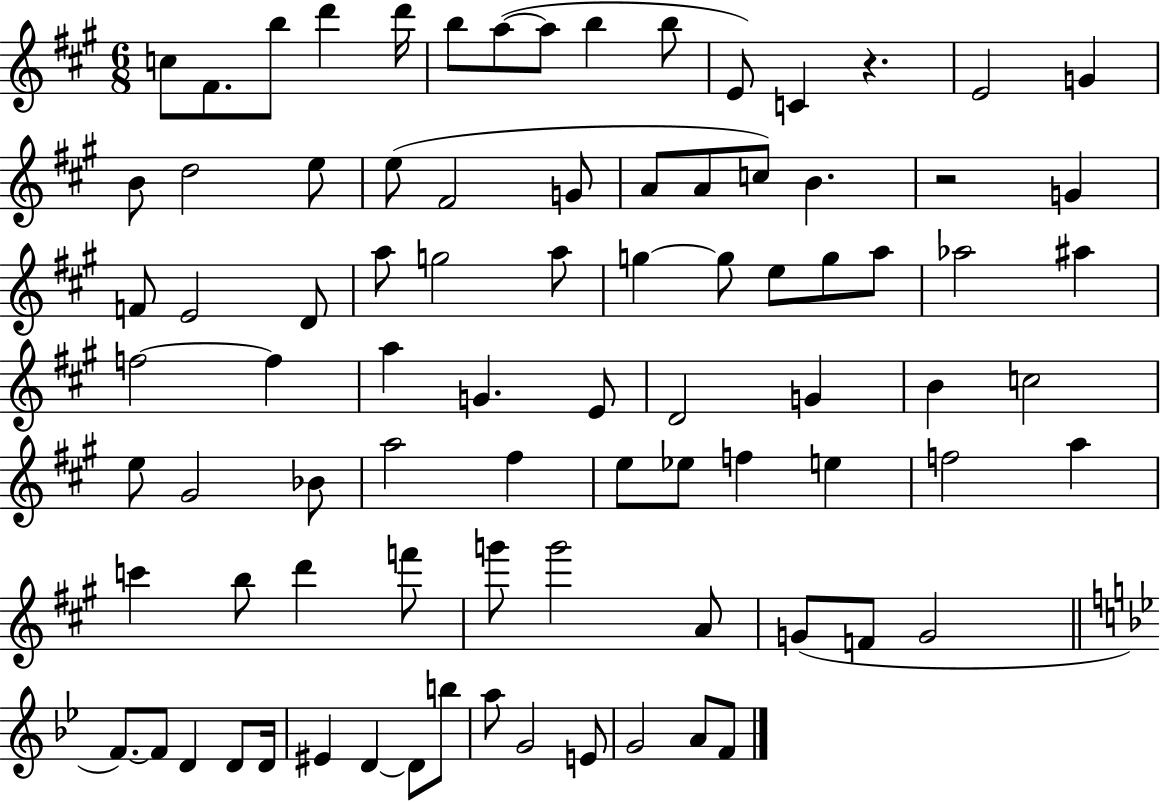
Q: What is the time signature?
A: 6/8